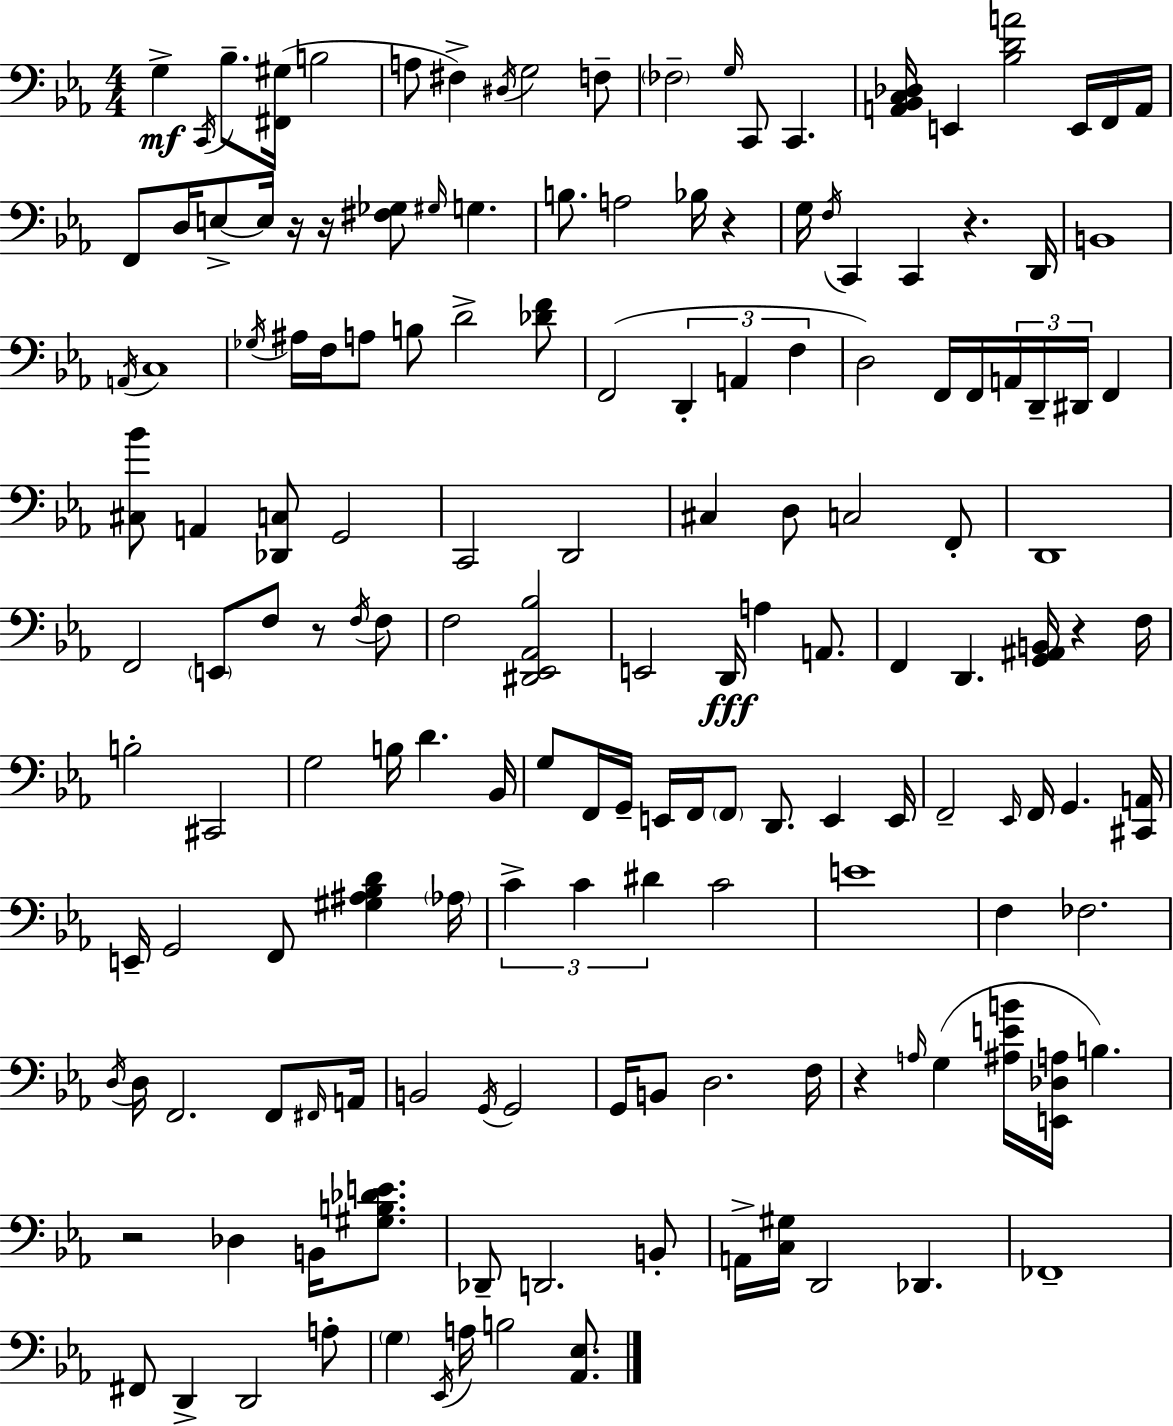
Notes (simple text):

G3/q {C2/s} Bb3/e. [F#2,G#3]/s B3/h A3/e F#3/q {D#3/s} G3/h F3/e Fb3/h {G3/s} C2/e C2/q. [A2,Bb2,C3,Db3]/s E2/q [Bb3,D4,A4]/h E2/s F2/s A2/s F2/e D3/s E3/e E3/s R/s R/s [F#3,Gb3]/e {G#3/s} G3/q. B3/e. A3/h Bb3/s R/q G3/s {F3/s} C2/q C2/q R/q. D2/s B2/w {A2/s} C3/w {Gb3/s} A#3/s F3/s A3/e B3/e D4/h [Db4,F4]/e F2/h 3(D2/q A2/q F3/q) D3/h F2/s F2/s 3(A2/s D2/s D#2/s) F2/q [C#3,Bb4]/e A2/q [Db2,C3]/e G2/h C2/h D2/h C#3/q D3/e C3/h F2/e D2/w F2/h E2/e F3/e R/e {F3/s} F3/e F3/h [D#2,Eb2,Ab2,Bb3]/h E2/h D2/s A3/q A2/e. F2/q D2/q. [G2,A#2,B2]/s R/q F3/s B3/h C#2/h G3/h B3/s D4/q. Bb2/s G3/e F2/s G2/s E2/s F2/s F2/e D2/e. E2/q E2/s F2/h {Eb2/s} F2/s G2/q. [C#2,A2]/s E2/s G2/h F2/e [G#3,A#3,Bb3,D4]/q Ab3/s 3(C4/q C4/q D#4/q) C4/h E4/w F3/q Fb3/h. {D3/s} D3/s F2/h. F2/e {F#2/s} A2/s B2/h {G2/s} G2/h G2/s B2/e D3/h. F3/s R/q {A3/s} G3/q [A#3,E4,B4]/s [E2,Db3,A3]/s B3/q. R/h Db3/q B2/s [G#3,B3,Db4,E4]/e. Db2/e D2/h. B2/e A2/s [C3,G#3]/s D2/h Db2/q. Fb2/w F#2/e D2/q D2/h A3/e G3/q {Eb2/s} A3/s B3/h [Ab2,Eb3]/e.